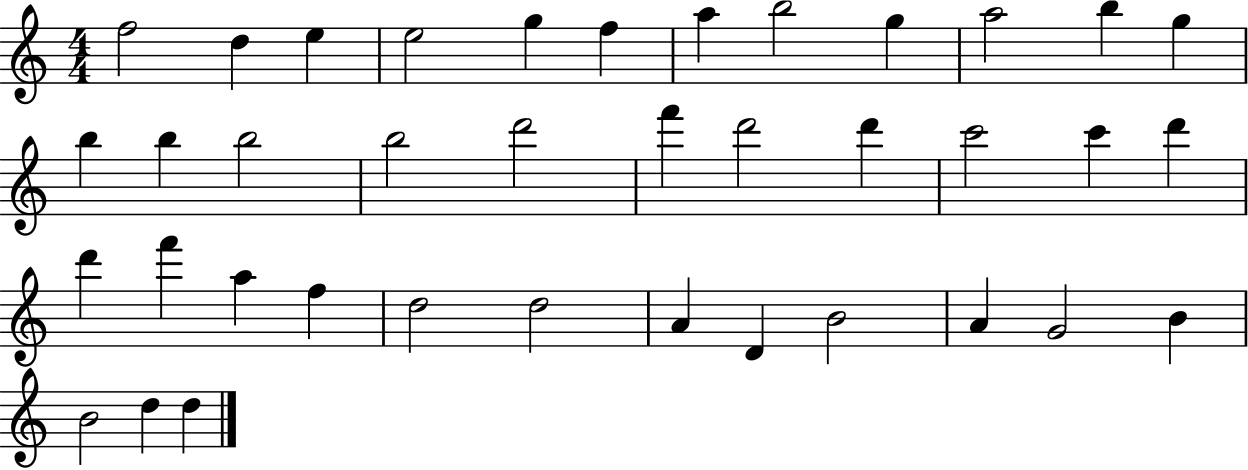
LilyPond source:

{
  \clef treble
  \numericTimeSignature
  \time 4/4
  \key c \major
  f''2 d''4 e''4 | e''2 g''4 f''4 | a''4 b''2 g''4 | a''2 b''4 g''4 | \break b''4 b''4 b''2 | b''2 d'''2 | f'''4 d'''2 d'''4 | c'''2 c'''4 d'''4 | \break d'''4 f'''4 a''4 f''4 | d''2 d''2 | a'4 d'4 b'2 | a'4 g'2 b'4 | \break b'2 d''4 d''4 | \bar "|."
}